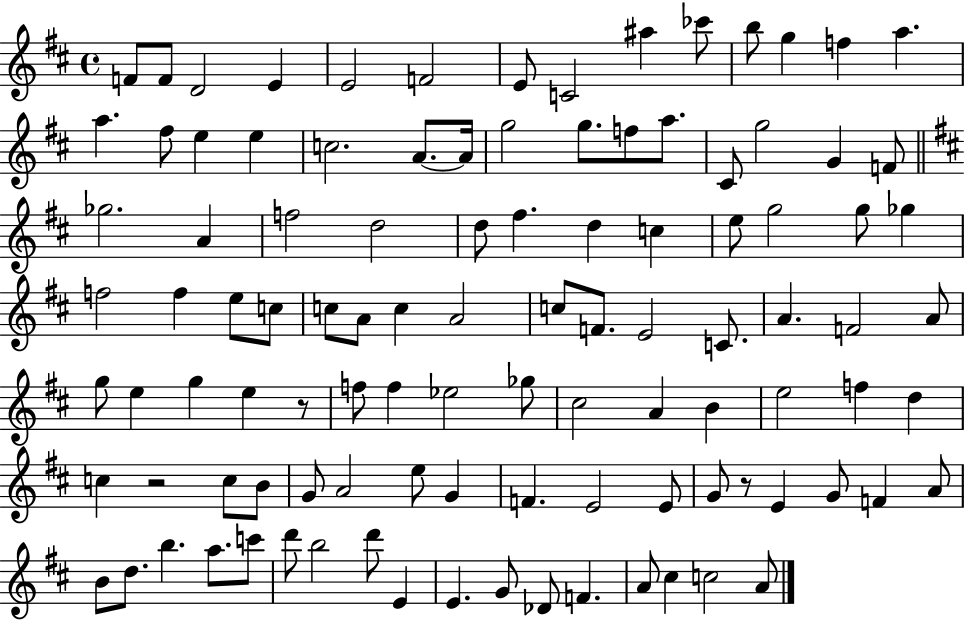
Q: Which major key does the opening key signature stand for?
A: D major